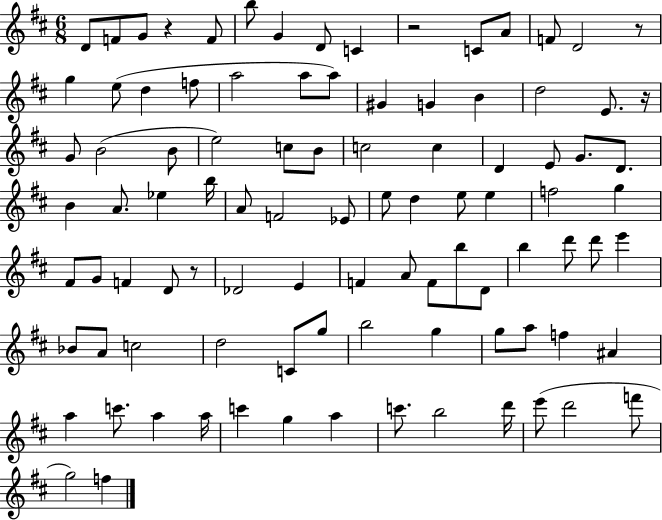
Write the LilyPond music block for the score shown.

{
  \clef treble
  \numericTimeSignature
  \time 6/8
  \key d \major
  d'8 f'8 g'8 r4 f'8 | b''8 g'4 d'8 c'4 | r2 c'8 a'8 | f'8 d'2 r8 | \break g''4 e''8( d''4 f''8 | a''2 a''8 a''8) | gis'4 g'4 b'4 | d''2 e'8. r16 | \break g'8 b'2( b'8 | e''2) c''8 b'8 | c''2 c''4 | d'4 e'8 g'8. d'8. | \break b'4 a'8. ees''4 b''16 | a'8 f'2 ees'8 | e''8 d''4 e''8 e''4 | f''2 g''4 | \break fis'8 g'8 f'4 d'8 r8 | des'2 e'4 | f'4 a'8 f'8 b''8 d'8 | b''4 d'''8 d'''8 e'''4 | \break bes'8 a'8 c''2 | d''2 c'8 g''8 | b''2 g''4 | g''8 a''8 f''4 ais'4 | \break a''4 c'''8. a''4 a''16 | c'''4 g''4 a''4 | c'''8. b''2 d'''16 | e'''8( d'''2 f'''8 | \break g''2) f''4 | \bar "|."
}